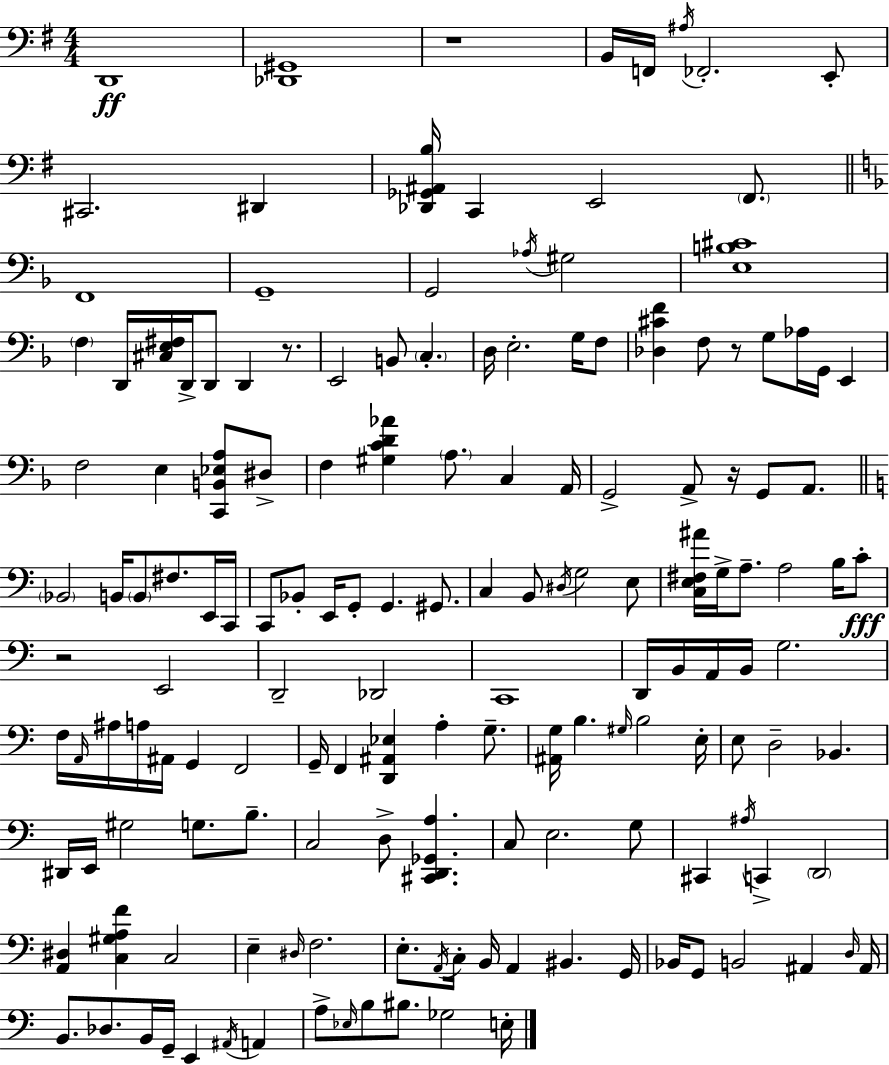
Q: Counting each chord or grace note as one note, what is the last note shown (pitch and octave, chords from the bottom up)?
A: E3